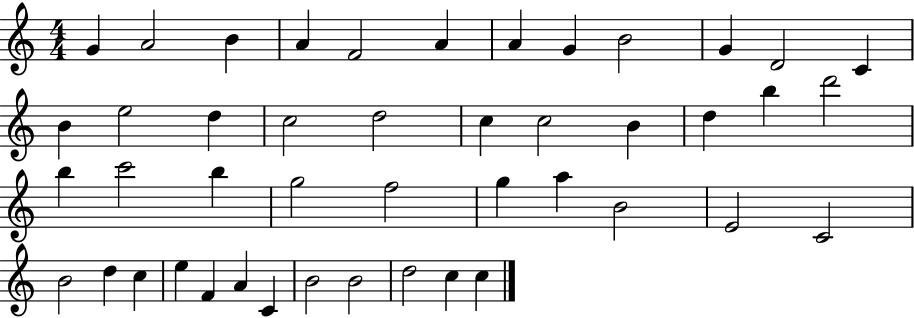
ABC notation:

X:1
T:
M:4/4
L:1/8
K:C
G2 A4 B2 | A2 F4 A2 | A2 G2 B4 | G2 D4 C2 |
B2 e4 d2 | c4 d4 | c2 c4 B2 | d2 b2 d'4 |
b2 c'4 b2 | g4 f4 | g2 a2 B4 | E4 C4 |
B4 d2 c2 | e2 F2 A2 C2 | B4 B4 | d4 c2 c2 |]